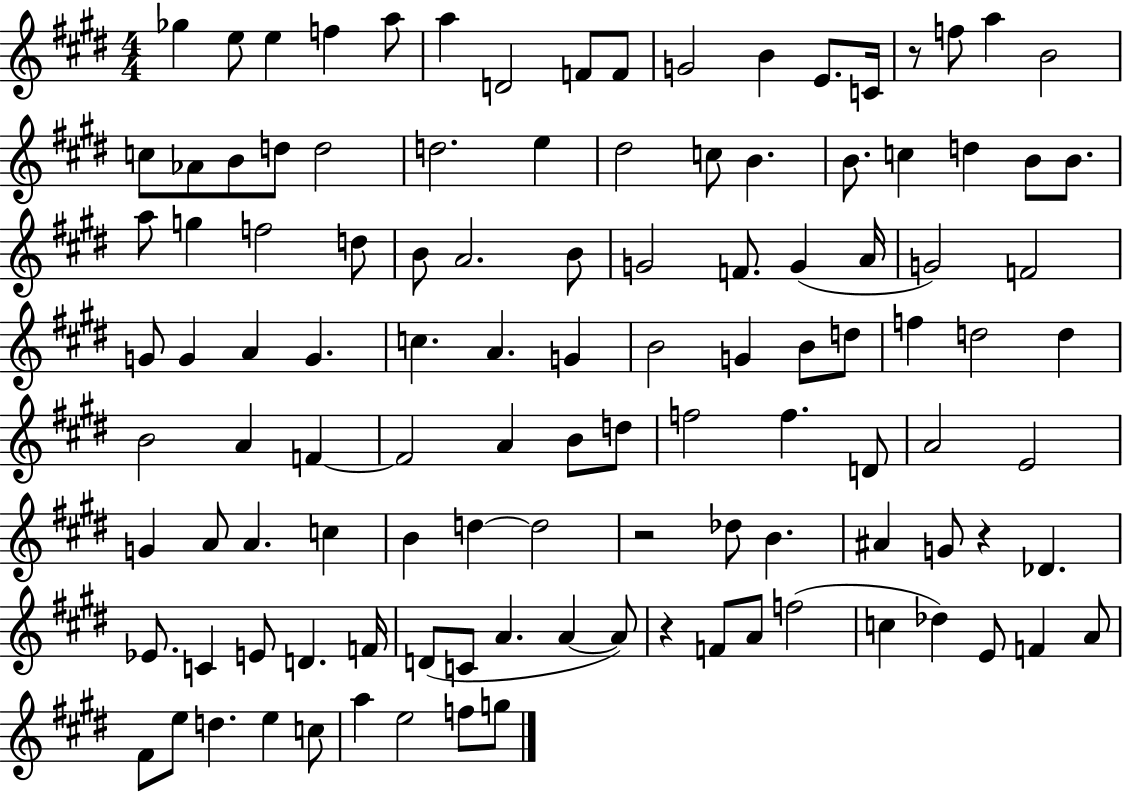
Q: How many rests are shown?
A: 4